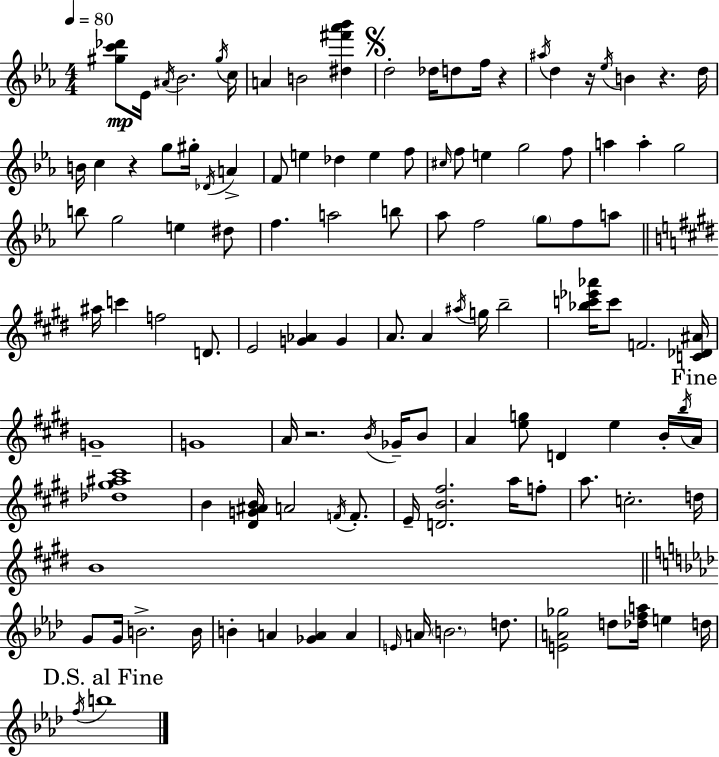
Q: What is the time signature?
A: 4/4